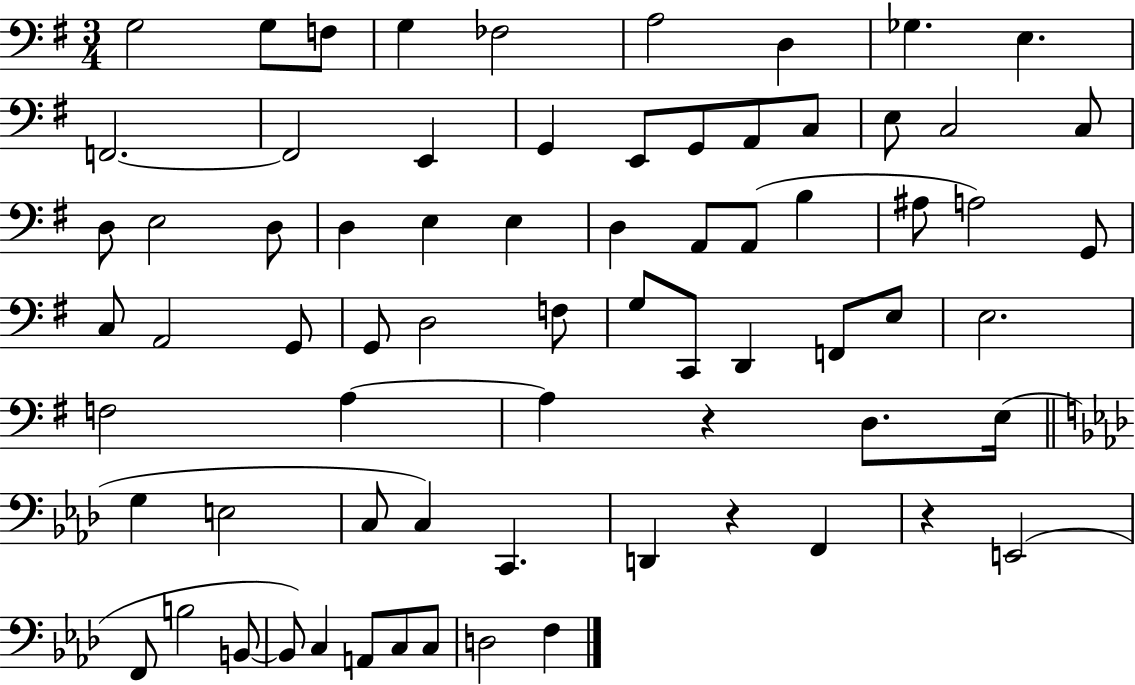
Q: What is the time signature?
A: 3/4